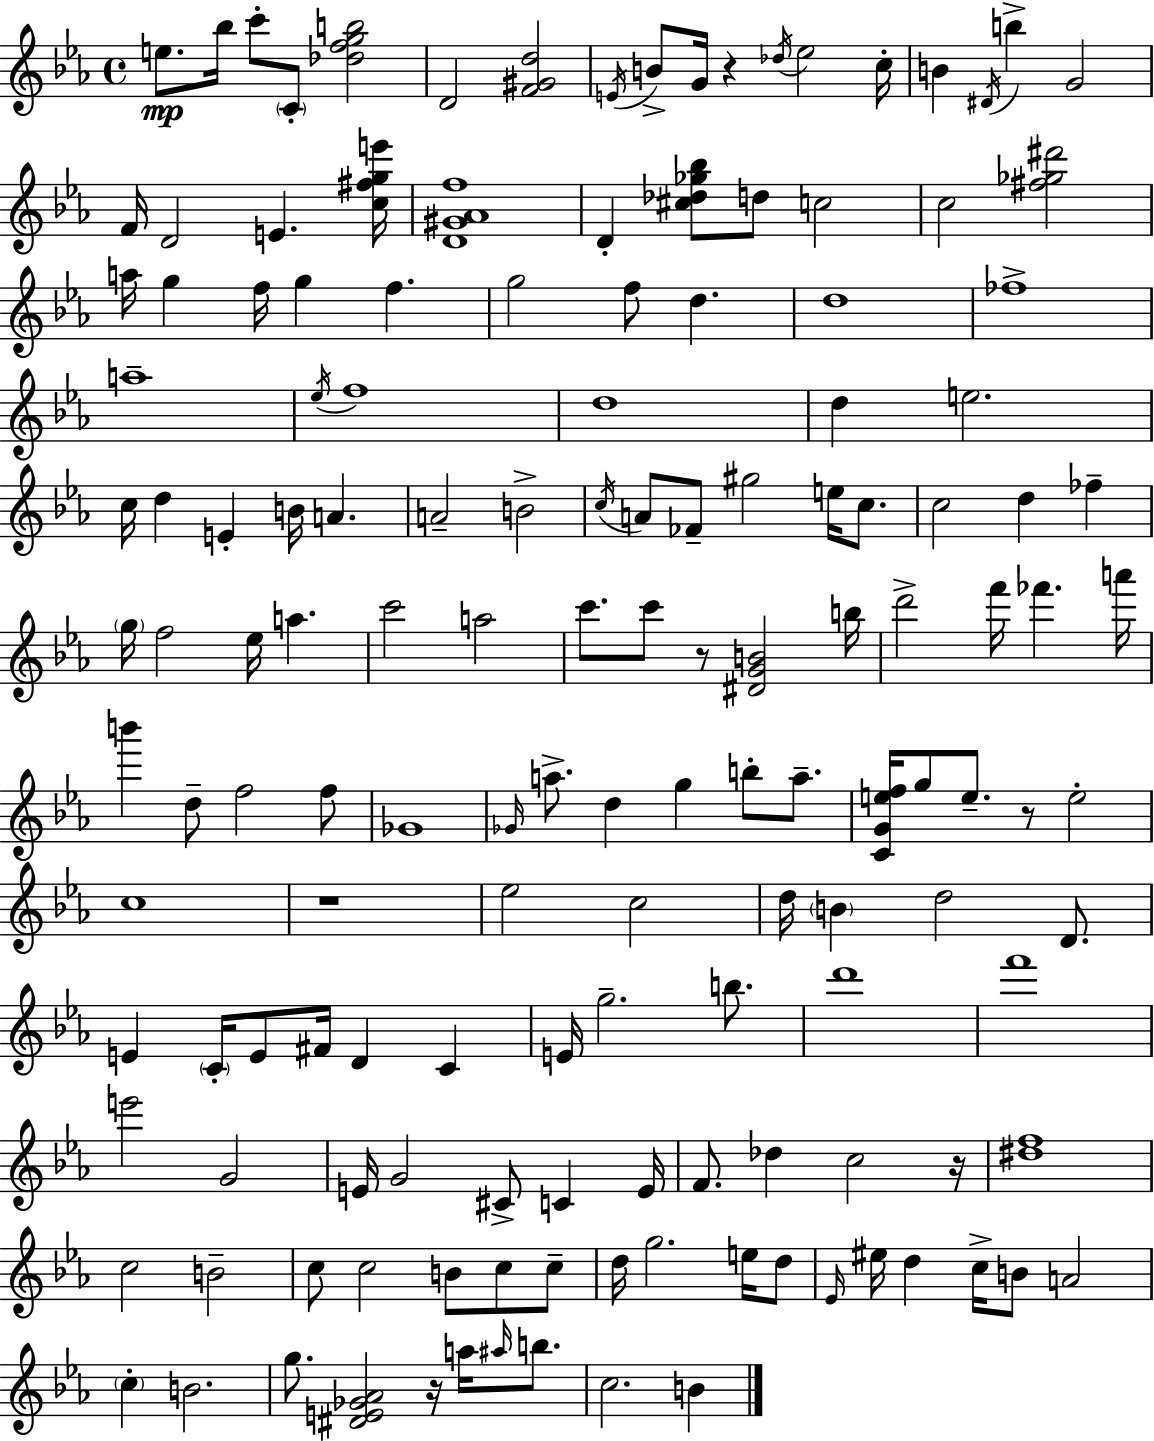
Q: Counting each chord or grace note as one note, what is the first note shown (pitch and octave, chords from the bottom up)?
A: E5